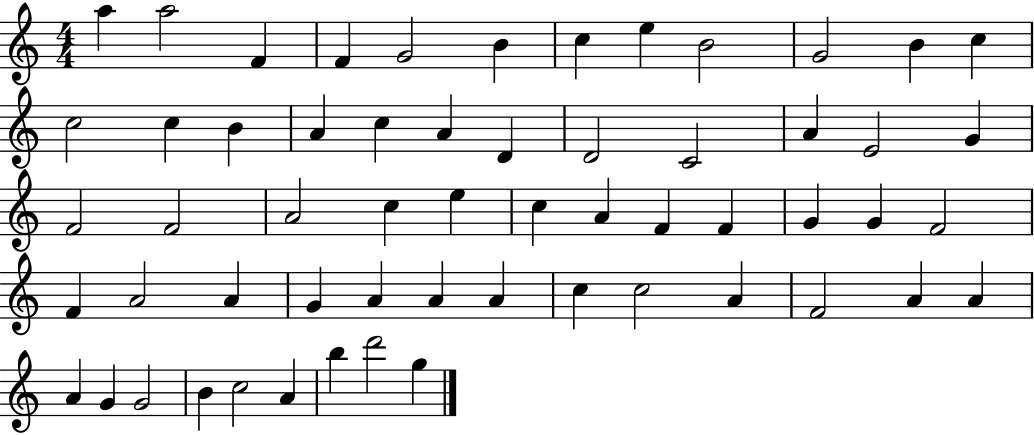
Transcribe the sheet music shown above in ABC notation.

X:1
T:
M:4/4
L:1/8
K:C
a2 a4 F2 | F2 G4 B2 | c2 e2 B4 | G4 B2 c2 |
c4 c2 B2 | A2 c2 A2 D2 | D4 C4 | A2 E4 G2 |
F4 F4 | A4 c2 e2 | c2 A2 F2 F2 | G2 G2 F4 |
F2 A4 A2 | G2 A2 A2 A2 | c2 c4 A2 | F4 A2 A2 |
A2 G2 G4 | B2 c4 A2 | b2 d'4 g2 |]